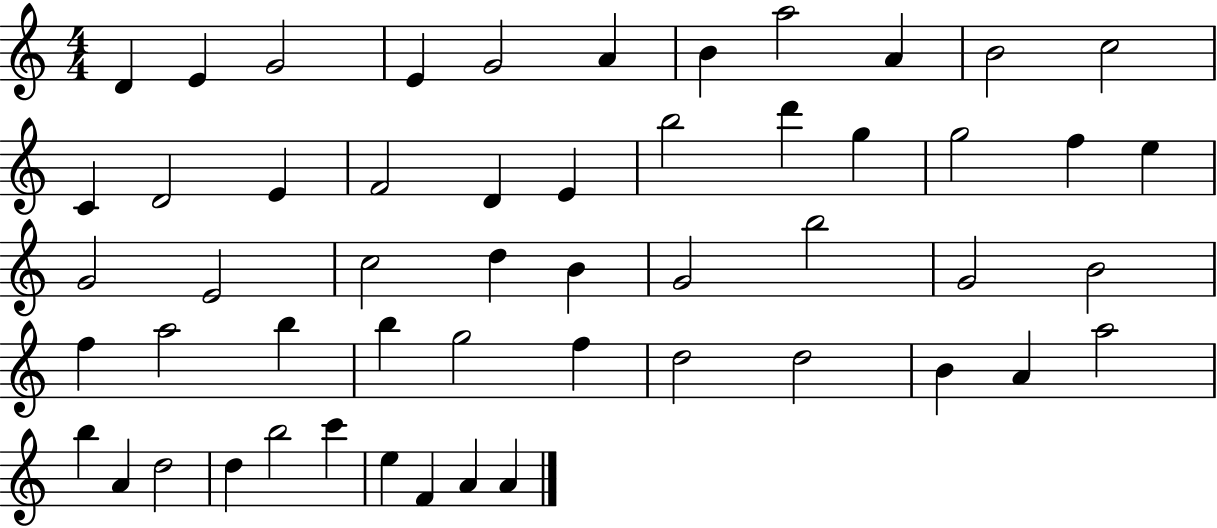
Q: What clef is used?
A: treble